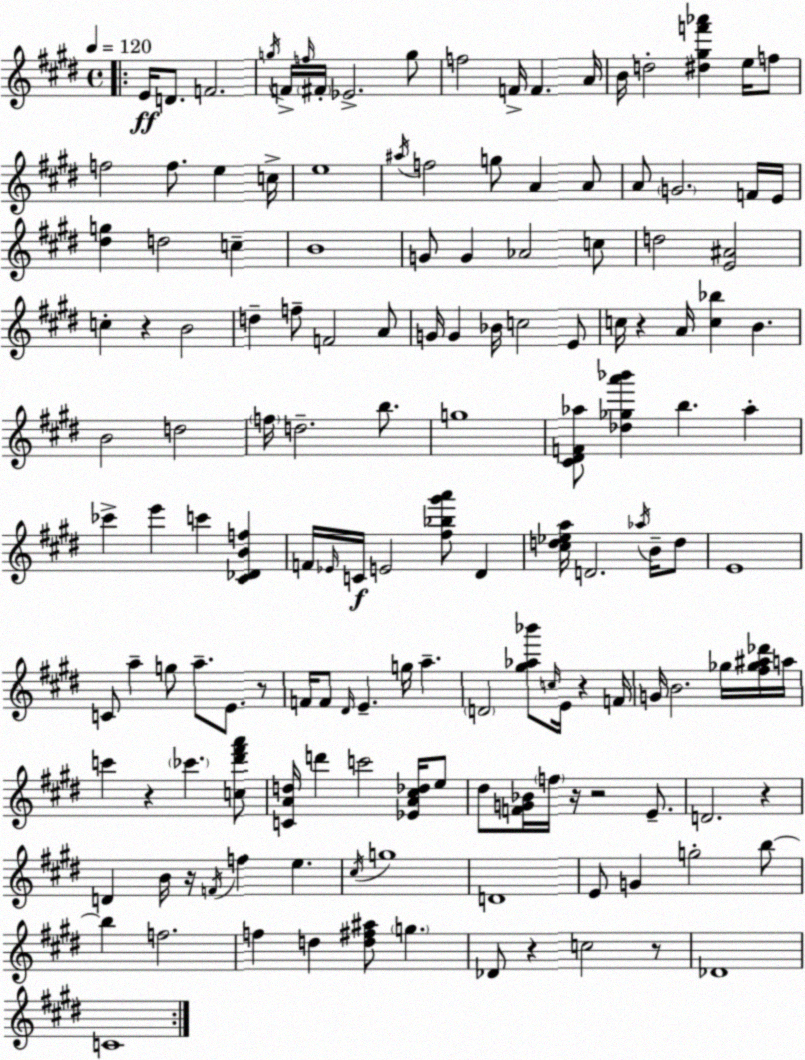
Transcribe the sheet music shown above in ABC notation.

X:1
T:
M:C
L:1/8
Q:1/4=120
K:E
|: !ff!E/2 =D3/2 =F6 | {/=g/2} !accent!=F/2 {=f/2} .^F/2 !accent!_E6 =g | =f4 !accent!=F/2 =F3 A/2 | B/2 .=d4 [^dg=f'_a']2 e/2 =f |
=f4 =f3/2 e2 !accent!=c/2 | e8 | {/^a/2} =f4 =g =A2 =A | A =G6 =F/2 E/2 |
[d=g]2 =d4 !tenuto!=c2 | B8 | =G =G2 _A4 =c | =d4 [E^A]4 |
.=c2 z2 B4 | !tenuto!=d2 !tenuto!=f =F4 A | =G/2 =G2 _B/2 =c4 E | =c/2 z2 A/2 [=c_b]2 =B3 |
B4 =d4 | =f/2 !tenuto!=d6 b3/2 | =g8 | [CD=F_a] [_d_g=a'_b']2 =b3 ._a2 |
!accent!_c'2 e'2 =c'2 [^C_DB=f]2 | =F/2 {_E/2} !f!=C/2 =E4 [^f_bg'a'] D2 | [c=d_ea]/2 =D6 {/_a/2} !tenuto!B/2 =d | E8 |
=C !tenuto!a2 =g !tenuto!a3/2 E3/2 z | =F/2 =F {D/2} !tenuto!E3 =g/2 !tenuto!a3 | =D4 [g_a_b'] {=c/2} E/2 z2 =F/2 | =G/2 B6 _g/2 [f_g^a_d']/2 =a/2 |
=c'2 z2 _c'3 [=cd'f'a'] | [=CA=d]/2 =d'2 =c'4 [_EA^c_d]/2 =e | d [=F=G_B]/2 =f/2 z/2 z4 !tenuto!E3/2 | =D6 z2 |
=D2 B/2 z/2 {/=F/2} =f2 e3 | {/c/2} =g8 | =D8 | E =G2 .=g4 b- |
b2 =f6 | =f2 =d2 [=d^f^a] =g3 | _D z2 =c4 z | _D8 |
=C8 :|